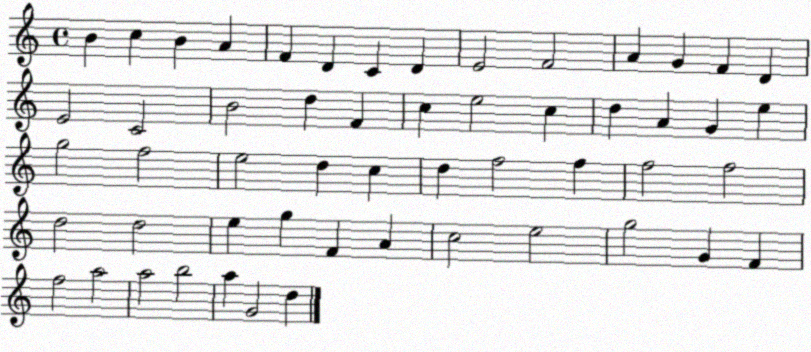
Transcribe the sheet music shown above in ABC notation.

X:1
T:
M:C
L:1/8
K:C
B2 c2 B2 A2 | F2 D2 C2 D2 | E4 F4 | A2 G2 F2 D2 |
E4 C4 | B4 d2 F2 | c2 e4 c2 | d2 A2 G2 e2 |
g4 f4 | e4 d2 c2 | d2 f4 f2 | f4 f4 |
d4 d4 | e2 g2 F2 A2 | c4 e4 | g4 G2 F2 |
f4 a4 | a4 b4 | a2 G4 d2 |]